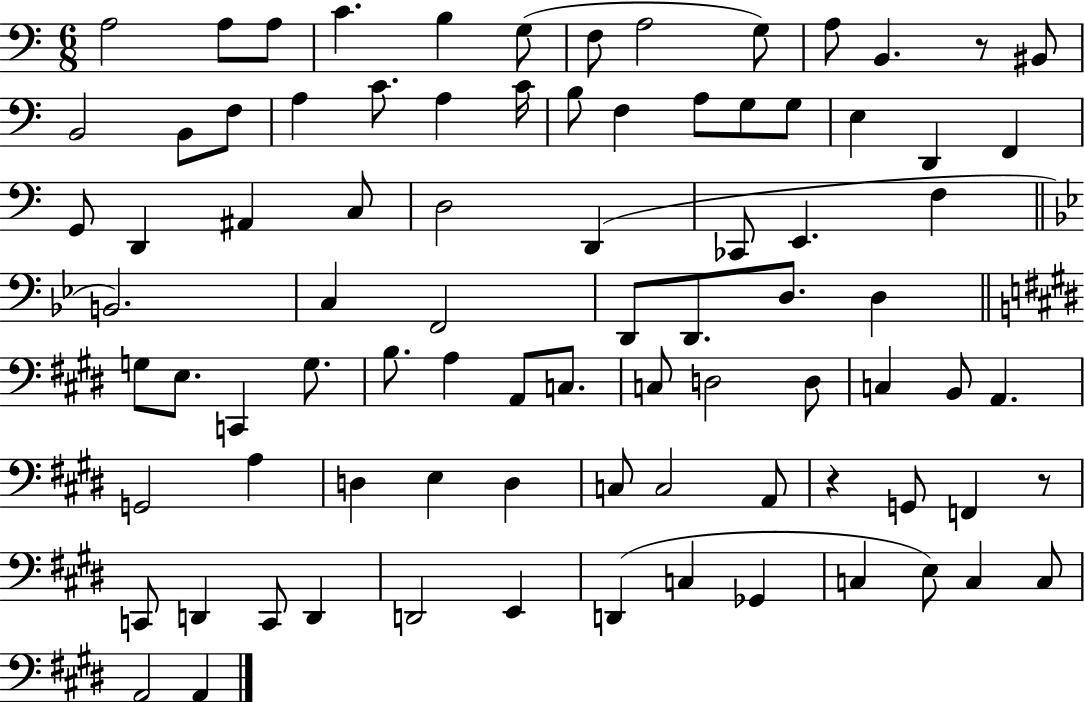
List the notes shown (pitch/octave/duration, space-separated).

A3/h A3/e A3/e C4/q. B3/q G3/e F3/e A3/h G3/e A3/e B2/q. R/e B#2/e B2/h B2/e F3/e A3/q C4/e. A3/q C4/s B3/e F3/q A3/e G3/e G3/e E3/q D2/q F2/q G2/e D2/q A#2/q C3/e D3/h D2/q Cb2/e E2/q. F3/q B2/h. C3/q F2/h D2/e D2/e. D3/e. D3/q G3/e E3/e. C2/q G3/e. B3/e. A3/q A2/e C3/e. C3/e D3/h D3/e C3/q B2/e A2/q. G2/h A3/q D3/q E3/q D3/q C3/e C3/h A2/e R/q G2/e F2/q R/e C2/e D2/q C2/e D2/q D2/h E2/q D2/q C3/q Gb2/q C3/q E3/e C3/q C3/e A2/h A2/q